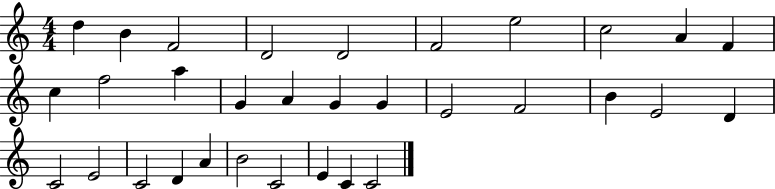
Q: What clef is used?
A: treble